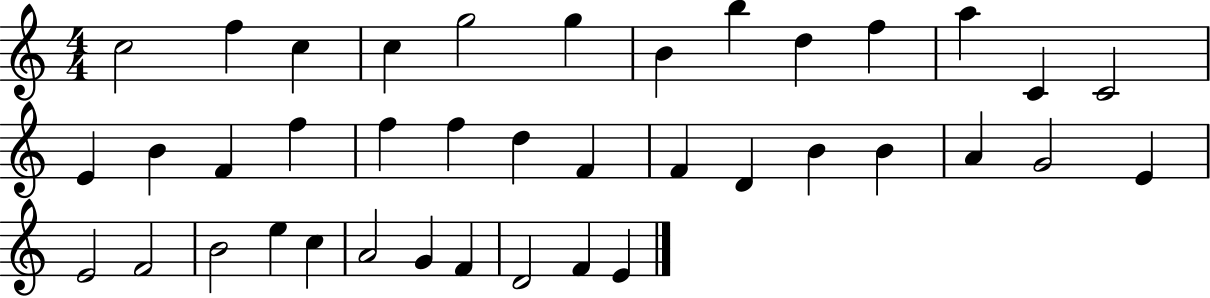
C5/h F5/q C5/q C5/q G5/h G5/q B4/q B5/q D5/q F5/q A5/q C4/q C4/h E4/q B4/q F4/q F5/q F5/q F5/q D5/q F4/q F4/q D4/q B4/q B4/q A4/q G4/h E4/q E4/h F4/h B4/h E5/q C5/q A4/h G4/q F4/q D4/h F4/q E4/q